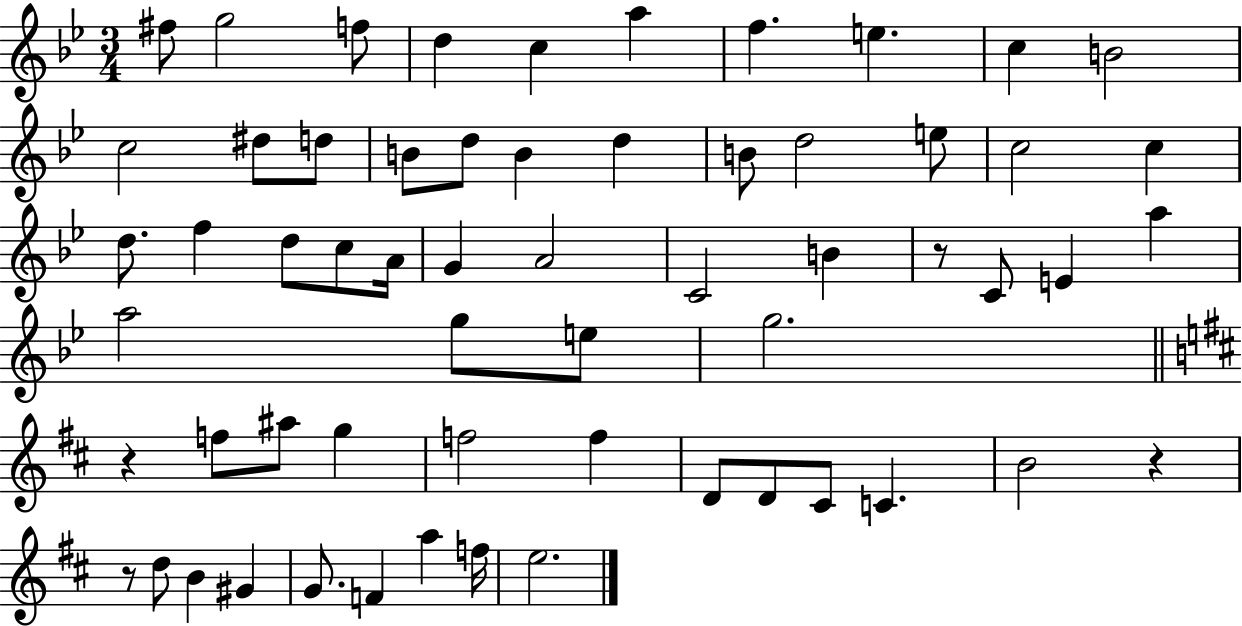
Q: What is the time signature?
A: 3/4